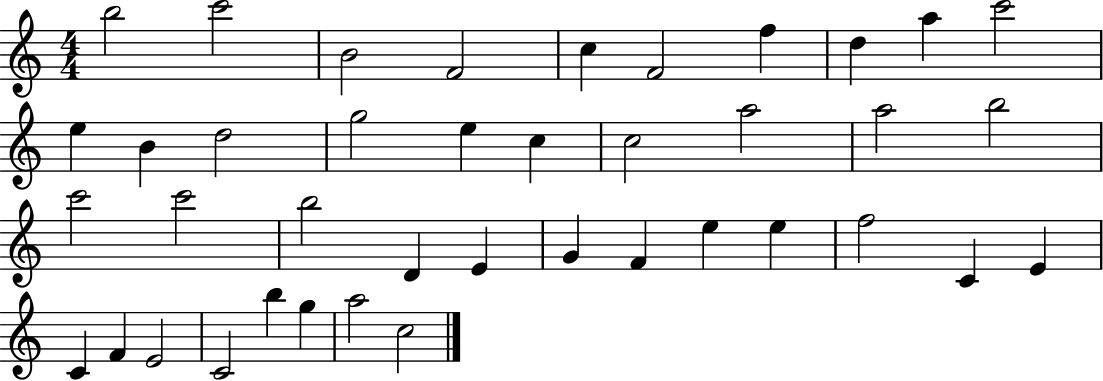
{
  \clef treble
  \numericTimeSignature
  \time 4/4
  \key c \major
  b''2 c'''2 | b'2 f'2 | c''4 f'2 f''4 | d''4 a''4 c'''2 | \break e''4 b'4 d''2 | g''2 e''4 c''4 | c''2 a''2 | a''2 b''2 | \break c'''2 c'''2 | b''2 d'4 e'4 | g'4 f'4 e''4 e''4 | f''2 c'4 e'4 | \break c'4 f'4 e'2 | c'2 b''4 g''4 | a''2 c''2 | \bar "|."
}